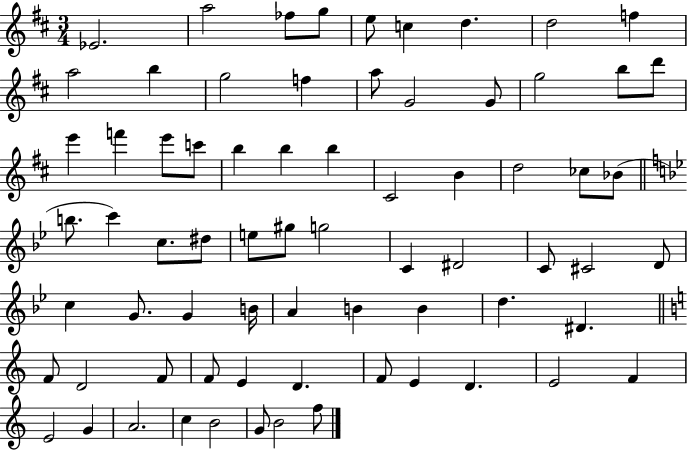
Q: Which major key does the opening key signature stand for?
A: D major